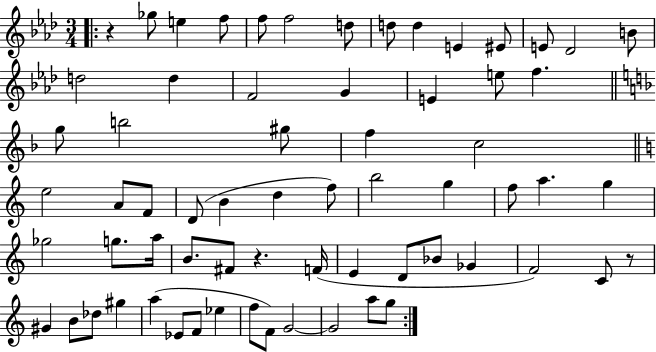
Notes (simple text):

R/q Gb5/e E5/q F5/e F5/e F5/h D5/e D5/e D5/q E4/q E#4/e E4/e Db4/h B4/e D5/h D5/q F4/h G4/q E4/q E5/e F5/q. G5/e B5/h G#5/e F5/q C5/h E5/h A4/e F4/e D4/e B4/q D5/q F5/e B5/h G5/q F5/e A5/q. G5/q Gb5/h G5/e. A5/s B4/e. F#4/e R/q. F4/s E4/q D4/e Bb4/e Gb4/q F4/h C4/e R/e G#4/q B4/e Db5/e G#5/q A5/q Eb4/e F4/e Eb5/q F5/e F4/e G4/h G4/h A5/e G5/e